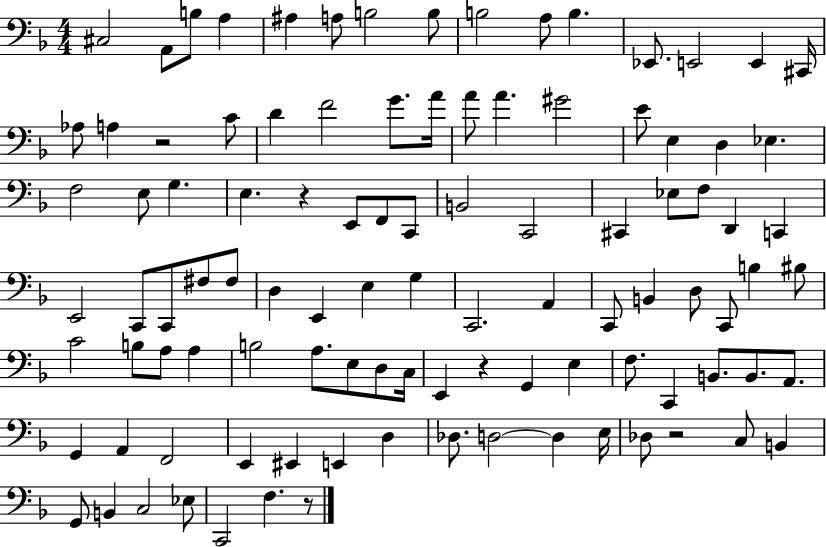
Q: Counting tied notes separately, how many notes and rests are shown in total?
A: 102